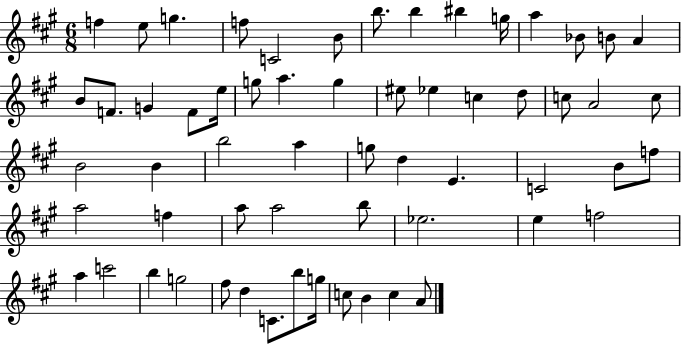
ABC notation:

X:1
T:
M:6/8
L:1/8
K:A
=f2 e =g3 | =f =C4 B | b3/2 b2 ^b2 =g/2 | a2 _B =B A2 |
B =F3/2 =G2 =F e/2 | =g a3 =g2 | ^e _e2 =c2 d | =c A4 =c |
B4 B2 | b4 a2 | =g d2 E3 | =C4 B =f |
a4 =f2 | a a4 b | _e6 | e2 =f4 |
a2 =c'4 | b2 =g4 | f d2 =C3/2 b =g/2 | =c B2 =c2 A |]